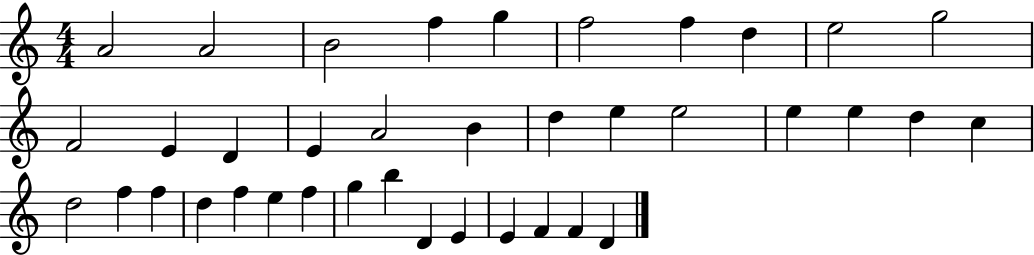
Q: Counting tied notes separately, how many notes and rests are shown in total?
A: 38